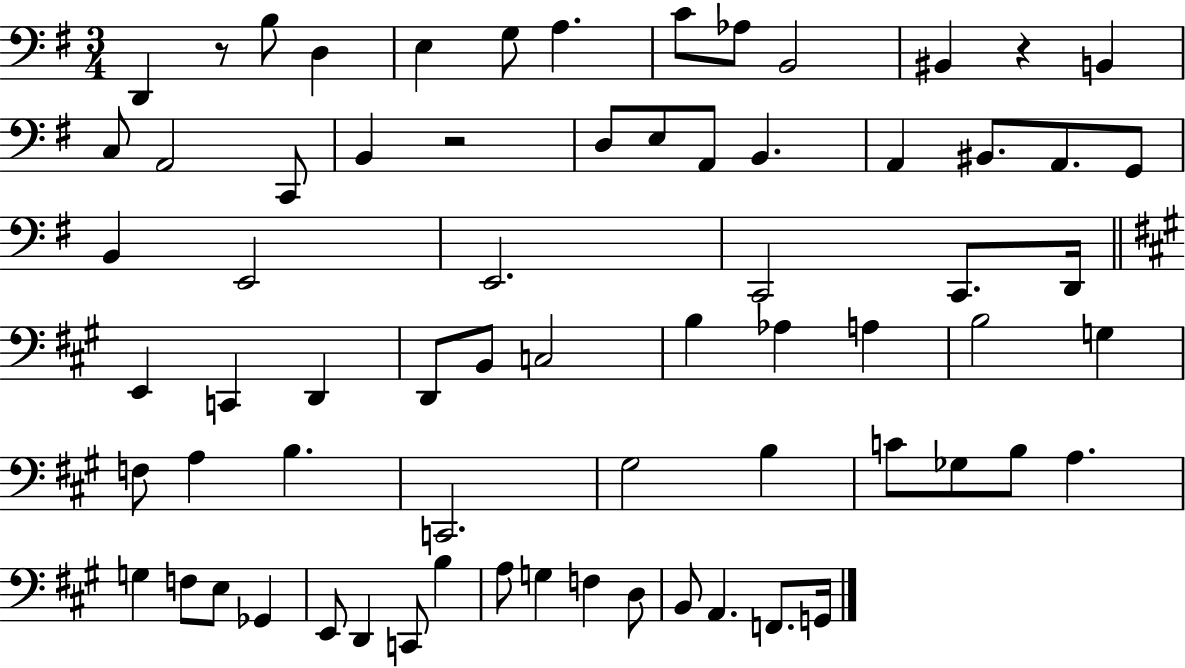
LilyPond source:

{
  \clef bass
  \numericTimeSignature
  \time 3/4
  \key g \major
  d,4 r8 b8 d4 | e4 g8 a4. | c'8 aes8 b,2 | bis,4 r4 b,4 | \break c8 a,2 c,8 | b,4 r2 | d8 e8 a,8 b,4. | a,4 bis,8. a,8. g,8 | \break b,4 e,2 | e,2. | c,2 c,8. d,16 | \bar "||" \break \key a \major e,4 c,4 d,4 | d,8 b,8 c2 | b4 aes4 a4 | b2 g4 | \break f8 a4 b4. | c,2. | gis2 b4 | c'8 ges8 b8 a4. | \break g4 f8 e8 ges,4 | e,8 d,4 c,8 b4 | a8 g4 f4 d8 | b,8 a,4. f,8. g,16 | \break \bar "|."
}